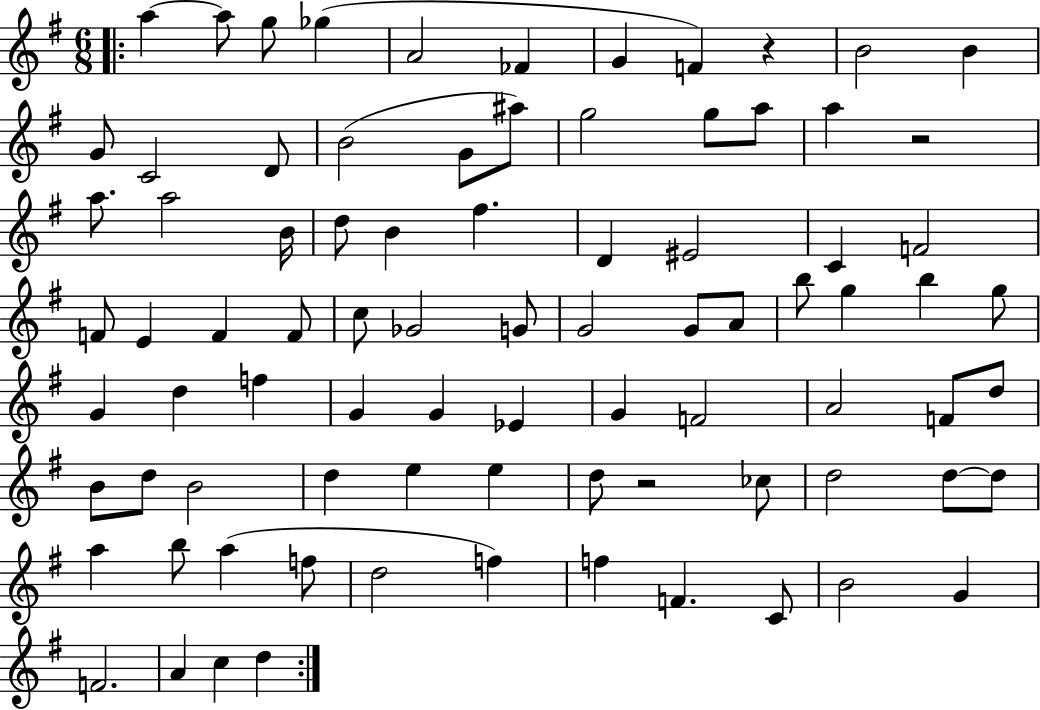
{
  \clef treble
  \numericTimeSignature
  \time 6/8
  \key g \major
  \repeat volta 2 { \bar ".|:" a''4~ a''8 g''8 ges''4( | a'2 fes'4 | g'4 f'4) r4 | b'2 b'4 | \break g'8 c'2 d'8 | b'2( g'8 ais''8) | g''2 g''8 a''8 | a''4 r2 | \break a''8. a''2 b'16 | d''8 b'4 fis''4. | d'4 eis'2 | c'4 f'2 | \break f'8 e'4 f'4 f'8 | c''8 ges'2 g'8 | g'2 g'8 a'8 | b''8 g''4 b''4 g''8 | \break g'4 d''4 f''4 | g'4 g'4 ees'4 | g'4 f'2 | a'2 f'8 d''8 | \break b'8 d''8 b'2 | d''4 e''4 e''4 | d''8 r2 ces''8 | d''2 d''8~ d''8 | \break a''4 b''8 a''4( f''8 | d''2 f''4) | f''4 f'4. c'8 | b'2 g'4 | \break f'2. | a'4 c''4 d''4 | }
}